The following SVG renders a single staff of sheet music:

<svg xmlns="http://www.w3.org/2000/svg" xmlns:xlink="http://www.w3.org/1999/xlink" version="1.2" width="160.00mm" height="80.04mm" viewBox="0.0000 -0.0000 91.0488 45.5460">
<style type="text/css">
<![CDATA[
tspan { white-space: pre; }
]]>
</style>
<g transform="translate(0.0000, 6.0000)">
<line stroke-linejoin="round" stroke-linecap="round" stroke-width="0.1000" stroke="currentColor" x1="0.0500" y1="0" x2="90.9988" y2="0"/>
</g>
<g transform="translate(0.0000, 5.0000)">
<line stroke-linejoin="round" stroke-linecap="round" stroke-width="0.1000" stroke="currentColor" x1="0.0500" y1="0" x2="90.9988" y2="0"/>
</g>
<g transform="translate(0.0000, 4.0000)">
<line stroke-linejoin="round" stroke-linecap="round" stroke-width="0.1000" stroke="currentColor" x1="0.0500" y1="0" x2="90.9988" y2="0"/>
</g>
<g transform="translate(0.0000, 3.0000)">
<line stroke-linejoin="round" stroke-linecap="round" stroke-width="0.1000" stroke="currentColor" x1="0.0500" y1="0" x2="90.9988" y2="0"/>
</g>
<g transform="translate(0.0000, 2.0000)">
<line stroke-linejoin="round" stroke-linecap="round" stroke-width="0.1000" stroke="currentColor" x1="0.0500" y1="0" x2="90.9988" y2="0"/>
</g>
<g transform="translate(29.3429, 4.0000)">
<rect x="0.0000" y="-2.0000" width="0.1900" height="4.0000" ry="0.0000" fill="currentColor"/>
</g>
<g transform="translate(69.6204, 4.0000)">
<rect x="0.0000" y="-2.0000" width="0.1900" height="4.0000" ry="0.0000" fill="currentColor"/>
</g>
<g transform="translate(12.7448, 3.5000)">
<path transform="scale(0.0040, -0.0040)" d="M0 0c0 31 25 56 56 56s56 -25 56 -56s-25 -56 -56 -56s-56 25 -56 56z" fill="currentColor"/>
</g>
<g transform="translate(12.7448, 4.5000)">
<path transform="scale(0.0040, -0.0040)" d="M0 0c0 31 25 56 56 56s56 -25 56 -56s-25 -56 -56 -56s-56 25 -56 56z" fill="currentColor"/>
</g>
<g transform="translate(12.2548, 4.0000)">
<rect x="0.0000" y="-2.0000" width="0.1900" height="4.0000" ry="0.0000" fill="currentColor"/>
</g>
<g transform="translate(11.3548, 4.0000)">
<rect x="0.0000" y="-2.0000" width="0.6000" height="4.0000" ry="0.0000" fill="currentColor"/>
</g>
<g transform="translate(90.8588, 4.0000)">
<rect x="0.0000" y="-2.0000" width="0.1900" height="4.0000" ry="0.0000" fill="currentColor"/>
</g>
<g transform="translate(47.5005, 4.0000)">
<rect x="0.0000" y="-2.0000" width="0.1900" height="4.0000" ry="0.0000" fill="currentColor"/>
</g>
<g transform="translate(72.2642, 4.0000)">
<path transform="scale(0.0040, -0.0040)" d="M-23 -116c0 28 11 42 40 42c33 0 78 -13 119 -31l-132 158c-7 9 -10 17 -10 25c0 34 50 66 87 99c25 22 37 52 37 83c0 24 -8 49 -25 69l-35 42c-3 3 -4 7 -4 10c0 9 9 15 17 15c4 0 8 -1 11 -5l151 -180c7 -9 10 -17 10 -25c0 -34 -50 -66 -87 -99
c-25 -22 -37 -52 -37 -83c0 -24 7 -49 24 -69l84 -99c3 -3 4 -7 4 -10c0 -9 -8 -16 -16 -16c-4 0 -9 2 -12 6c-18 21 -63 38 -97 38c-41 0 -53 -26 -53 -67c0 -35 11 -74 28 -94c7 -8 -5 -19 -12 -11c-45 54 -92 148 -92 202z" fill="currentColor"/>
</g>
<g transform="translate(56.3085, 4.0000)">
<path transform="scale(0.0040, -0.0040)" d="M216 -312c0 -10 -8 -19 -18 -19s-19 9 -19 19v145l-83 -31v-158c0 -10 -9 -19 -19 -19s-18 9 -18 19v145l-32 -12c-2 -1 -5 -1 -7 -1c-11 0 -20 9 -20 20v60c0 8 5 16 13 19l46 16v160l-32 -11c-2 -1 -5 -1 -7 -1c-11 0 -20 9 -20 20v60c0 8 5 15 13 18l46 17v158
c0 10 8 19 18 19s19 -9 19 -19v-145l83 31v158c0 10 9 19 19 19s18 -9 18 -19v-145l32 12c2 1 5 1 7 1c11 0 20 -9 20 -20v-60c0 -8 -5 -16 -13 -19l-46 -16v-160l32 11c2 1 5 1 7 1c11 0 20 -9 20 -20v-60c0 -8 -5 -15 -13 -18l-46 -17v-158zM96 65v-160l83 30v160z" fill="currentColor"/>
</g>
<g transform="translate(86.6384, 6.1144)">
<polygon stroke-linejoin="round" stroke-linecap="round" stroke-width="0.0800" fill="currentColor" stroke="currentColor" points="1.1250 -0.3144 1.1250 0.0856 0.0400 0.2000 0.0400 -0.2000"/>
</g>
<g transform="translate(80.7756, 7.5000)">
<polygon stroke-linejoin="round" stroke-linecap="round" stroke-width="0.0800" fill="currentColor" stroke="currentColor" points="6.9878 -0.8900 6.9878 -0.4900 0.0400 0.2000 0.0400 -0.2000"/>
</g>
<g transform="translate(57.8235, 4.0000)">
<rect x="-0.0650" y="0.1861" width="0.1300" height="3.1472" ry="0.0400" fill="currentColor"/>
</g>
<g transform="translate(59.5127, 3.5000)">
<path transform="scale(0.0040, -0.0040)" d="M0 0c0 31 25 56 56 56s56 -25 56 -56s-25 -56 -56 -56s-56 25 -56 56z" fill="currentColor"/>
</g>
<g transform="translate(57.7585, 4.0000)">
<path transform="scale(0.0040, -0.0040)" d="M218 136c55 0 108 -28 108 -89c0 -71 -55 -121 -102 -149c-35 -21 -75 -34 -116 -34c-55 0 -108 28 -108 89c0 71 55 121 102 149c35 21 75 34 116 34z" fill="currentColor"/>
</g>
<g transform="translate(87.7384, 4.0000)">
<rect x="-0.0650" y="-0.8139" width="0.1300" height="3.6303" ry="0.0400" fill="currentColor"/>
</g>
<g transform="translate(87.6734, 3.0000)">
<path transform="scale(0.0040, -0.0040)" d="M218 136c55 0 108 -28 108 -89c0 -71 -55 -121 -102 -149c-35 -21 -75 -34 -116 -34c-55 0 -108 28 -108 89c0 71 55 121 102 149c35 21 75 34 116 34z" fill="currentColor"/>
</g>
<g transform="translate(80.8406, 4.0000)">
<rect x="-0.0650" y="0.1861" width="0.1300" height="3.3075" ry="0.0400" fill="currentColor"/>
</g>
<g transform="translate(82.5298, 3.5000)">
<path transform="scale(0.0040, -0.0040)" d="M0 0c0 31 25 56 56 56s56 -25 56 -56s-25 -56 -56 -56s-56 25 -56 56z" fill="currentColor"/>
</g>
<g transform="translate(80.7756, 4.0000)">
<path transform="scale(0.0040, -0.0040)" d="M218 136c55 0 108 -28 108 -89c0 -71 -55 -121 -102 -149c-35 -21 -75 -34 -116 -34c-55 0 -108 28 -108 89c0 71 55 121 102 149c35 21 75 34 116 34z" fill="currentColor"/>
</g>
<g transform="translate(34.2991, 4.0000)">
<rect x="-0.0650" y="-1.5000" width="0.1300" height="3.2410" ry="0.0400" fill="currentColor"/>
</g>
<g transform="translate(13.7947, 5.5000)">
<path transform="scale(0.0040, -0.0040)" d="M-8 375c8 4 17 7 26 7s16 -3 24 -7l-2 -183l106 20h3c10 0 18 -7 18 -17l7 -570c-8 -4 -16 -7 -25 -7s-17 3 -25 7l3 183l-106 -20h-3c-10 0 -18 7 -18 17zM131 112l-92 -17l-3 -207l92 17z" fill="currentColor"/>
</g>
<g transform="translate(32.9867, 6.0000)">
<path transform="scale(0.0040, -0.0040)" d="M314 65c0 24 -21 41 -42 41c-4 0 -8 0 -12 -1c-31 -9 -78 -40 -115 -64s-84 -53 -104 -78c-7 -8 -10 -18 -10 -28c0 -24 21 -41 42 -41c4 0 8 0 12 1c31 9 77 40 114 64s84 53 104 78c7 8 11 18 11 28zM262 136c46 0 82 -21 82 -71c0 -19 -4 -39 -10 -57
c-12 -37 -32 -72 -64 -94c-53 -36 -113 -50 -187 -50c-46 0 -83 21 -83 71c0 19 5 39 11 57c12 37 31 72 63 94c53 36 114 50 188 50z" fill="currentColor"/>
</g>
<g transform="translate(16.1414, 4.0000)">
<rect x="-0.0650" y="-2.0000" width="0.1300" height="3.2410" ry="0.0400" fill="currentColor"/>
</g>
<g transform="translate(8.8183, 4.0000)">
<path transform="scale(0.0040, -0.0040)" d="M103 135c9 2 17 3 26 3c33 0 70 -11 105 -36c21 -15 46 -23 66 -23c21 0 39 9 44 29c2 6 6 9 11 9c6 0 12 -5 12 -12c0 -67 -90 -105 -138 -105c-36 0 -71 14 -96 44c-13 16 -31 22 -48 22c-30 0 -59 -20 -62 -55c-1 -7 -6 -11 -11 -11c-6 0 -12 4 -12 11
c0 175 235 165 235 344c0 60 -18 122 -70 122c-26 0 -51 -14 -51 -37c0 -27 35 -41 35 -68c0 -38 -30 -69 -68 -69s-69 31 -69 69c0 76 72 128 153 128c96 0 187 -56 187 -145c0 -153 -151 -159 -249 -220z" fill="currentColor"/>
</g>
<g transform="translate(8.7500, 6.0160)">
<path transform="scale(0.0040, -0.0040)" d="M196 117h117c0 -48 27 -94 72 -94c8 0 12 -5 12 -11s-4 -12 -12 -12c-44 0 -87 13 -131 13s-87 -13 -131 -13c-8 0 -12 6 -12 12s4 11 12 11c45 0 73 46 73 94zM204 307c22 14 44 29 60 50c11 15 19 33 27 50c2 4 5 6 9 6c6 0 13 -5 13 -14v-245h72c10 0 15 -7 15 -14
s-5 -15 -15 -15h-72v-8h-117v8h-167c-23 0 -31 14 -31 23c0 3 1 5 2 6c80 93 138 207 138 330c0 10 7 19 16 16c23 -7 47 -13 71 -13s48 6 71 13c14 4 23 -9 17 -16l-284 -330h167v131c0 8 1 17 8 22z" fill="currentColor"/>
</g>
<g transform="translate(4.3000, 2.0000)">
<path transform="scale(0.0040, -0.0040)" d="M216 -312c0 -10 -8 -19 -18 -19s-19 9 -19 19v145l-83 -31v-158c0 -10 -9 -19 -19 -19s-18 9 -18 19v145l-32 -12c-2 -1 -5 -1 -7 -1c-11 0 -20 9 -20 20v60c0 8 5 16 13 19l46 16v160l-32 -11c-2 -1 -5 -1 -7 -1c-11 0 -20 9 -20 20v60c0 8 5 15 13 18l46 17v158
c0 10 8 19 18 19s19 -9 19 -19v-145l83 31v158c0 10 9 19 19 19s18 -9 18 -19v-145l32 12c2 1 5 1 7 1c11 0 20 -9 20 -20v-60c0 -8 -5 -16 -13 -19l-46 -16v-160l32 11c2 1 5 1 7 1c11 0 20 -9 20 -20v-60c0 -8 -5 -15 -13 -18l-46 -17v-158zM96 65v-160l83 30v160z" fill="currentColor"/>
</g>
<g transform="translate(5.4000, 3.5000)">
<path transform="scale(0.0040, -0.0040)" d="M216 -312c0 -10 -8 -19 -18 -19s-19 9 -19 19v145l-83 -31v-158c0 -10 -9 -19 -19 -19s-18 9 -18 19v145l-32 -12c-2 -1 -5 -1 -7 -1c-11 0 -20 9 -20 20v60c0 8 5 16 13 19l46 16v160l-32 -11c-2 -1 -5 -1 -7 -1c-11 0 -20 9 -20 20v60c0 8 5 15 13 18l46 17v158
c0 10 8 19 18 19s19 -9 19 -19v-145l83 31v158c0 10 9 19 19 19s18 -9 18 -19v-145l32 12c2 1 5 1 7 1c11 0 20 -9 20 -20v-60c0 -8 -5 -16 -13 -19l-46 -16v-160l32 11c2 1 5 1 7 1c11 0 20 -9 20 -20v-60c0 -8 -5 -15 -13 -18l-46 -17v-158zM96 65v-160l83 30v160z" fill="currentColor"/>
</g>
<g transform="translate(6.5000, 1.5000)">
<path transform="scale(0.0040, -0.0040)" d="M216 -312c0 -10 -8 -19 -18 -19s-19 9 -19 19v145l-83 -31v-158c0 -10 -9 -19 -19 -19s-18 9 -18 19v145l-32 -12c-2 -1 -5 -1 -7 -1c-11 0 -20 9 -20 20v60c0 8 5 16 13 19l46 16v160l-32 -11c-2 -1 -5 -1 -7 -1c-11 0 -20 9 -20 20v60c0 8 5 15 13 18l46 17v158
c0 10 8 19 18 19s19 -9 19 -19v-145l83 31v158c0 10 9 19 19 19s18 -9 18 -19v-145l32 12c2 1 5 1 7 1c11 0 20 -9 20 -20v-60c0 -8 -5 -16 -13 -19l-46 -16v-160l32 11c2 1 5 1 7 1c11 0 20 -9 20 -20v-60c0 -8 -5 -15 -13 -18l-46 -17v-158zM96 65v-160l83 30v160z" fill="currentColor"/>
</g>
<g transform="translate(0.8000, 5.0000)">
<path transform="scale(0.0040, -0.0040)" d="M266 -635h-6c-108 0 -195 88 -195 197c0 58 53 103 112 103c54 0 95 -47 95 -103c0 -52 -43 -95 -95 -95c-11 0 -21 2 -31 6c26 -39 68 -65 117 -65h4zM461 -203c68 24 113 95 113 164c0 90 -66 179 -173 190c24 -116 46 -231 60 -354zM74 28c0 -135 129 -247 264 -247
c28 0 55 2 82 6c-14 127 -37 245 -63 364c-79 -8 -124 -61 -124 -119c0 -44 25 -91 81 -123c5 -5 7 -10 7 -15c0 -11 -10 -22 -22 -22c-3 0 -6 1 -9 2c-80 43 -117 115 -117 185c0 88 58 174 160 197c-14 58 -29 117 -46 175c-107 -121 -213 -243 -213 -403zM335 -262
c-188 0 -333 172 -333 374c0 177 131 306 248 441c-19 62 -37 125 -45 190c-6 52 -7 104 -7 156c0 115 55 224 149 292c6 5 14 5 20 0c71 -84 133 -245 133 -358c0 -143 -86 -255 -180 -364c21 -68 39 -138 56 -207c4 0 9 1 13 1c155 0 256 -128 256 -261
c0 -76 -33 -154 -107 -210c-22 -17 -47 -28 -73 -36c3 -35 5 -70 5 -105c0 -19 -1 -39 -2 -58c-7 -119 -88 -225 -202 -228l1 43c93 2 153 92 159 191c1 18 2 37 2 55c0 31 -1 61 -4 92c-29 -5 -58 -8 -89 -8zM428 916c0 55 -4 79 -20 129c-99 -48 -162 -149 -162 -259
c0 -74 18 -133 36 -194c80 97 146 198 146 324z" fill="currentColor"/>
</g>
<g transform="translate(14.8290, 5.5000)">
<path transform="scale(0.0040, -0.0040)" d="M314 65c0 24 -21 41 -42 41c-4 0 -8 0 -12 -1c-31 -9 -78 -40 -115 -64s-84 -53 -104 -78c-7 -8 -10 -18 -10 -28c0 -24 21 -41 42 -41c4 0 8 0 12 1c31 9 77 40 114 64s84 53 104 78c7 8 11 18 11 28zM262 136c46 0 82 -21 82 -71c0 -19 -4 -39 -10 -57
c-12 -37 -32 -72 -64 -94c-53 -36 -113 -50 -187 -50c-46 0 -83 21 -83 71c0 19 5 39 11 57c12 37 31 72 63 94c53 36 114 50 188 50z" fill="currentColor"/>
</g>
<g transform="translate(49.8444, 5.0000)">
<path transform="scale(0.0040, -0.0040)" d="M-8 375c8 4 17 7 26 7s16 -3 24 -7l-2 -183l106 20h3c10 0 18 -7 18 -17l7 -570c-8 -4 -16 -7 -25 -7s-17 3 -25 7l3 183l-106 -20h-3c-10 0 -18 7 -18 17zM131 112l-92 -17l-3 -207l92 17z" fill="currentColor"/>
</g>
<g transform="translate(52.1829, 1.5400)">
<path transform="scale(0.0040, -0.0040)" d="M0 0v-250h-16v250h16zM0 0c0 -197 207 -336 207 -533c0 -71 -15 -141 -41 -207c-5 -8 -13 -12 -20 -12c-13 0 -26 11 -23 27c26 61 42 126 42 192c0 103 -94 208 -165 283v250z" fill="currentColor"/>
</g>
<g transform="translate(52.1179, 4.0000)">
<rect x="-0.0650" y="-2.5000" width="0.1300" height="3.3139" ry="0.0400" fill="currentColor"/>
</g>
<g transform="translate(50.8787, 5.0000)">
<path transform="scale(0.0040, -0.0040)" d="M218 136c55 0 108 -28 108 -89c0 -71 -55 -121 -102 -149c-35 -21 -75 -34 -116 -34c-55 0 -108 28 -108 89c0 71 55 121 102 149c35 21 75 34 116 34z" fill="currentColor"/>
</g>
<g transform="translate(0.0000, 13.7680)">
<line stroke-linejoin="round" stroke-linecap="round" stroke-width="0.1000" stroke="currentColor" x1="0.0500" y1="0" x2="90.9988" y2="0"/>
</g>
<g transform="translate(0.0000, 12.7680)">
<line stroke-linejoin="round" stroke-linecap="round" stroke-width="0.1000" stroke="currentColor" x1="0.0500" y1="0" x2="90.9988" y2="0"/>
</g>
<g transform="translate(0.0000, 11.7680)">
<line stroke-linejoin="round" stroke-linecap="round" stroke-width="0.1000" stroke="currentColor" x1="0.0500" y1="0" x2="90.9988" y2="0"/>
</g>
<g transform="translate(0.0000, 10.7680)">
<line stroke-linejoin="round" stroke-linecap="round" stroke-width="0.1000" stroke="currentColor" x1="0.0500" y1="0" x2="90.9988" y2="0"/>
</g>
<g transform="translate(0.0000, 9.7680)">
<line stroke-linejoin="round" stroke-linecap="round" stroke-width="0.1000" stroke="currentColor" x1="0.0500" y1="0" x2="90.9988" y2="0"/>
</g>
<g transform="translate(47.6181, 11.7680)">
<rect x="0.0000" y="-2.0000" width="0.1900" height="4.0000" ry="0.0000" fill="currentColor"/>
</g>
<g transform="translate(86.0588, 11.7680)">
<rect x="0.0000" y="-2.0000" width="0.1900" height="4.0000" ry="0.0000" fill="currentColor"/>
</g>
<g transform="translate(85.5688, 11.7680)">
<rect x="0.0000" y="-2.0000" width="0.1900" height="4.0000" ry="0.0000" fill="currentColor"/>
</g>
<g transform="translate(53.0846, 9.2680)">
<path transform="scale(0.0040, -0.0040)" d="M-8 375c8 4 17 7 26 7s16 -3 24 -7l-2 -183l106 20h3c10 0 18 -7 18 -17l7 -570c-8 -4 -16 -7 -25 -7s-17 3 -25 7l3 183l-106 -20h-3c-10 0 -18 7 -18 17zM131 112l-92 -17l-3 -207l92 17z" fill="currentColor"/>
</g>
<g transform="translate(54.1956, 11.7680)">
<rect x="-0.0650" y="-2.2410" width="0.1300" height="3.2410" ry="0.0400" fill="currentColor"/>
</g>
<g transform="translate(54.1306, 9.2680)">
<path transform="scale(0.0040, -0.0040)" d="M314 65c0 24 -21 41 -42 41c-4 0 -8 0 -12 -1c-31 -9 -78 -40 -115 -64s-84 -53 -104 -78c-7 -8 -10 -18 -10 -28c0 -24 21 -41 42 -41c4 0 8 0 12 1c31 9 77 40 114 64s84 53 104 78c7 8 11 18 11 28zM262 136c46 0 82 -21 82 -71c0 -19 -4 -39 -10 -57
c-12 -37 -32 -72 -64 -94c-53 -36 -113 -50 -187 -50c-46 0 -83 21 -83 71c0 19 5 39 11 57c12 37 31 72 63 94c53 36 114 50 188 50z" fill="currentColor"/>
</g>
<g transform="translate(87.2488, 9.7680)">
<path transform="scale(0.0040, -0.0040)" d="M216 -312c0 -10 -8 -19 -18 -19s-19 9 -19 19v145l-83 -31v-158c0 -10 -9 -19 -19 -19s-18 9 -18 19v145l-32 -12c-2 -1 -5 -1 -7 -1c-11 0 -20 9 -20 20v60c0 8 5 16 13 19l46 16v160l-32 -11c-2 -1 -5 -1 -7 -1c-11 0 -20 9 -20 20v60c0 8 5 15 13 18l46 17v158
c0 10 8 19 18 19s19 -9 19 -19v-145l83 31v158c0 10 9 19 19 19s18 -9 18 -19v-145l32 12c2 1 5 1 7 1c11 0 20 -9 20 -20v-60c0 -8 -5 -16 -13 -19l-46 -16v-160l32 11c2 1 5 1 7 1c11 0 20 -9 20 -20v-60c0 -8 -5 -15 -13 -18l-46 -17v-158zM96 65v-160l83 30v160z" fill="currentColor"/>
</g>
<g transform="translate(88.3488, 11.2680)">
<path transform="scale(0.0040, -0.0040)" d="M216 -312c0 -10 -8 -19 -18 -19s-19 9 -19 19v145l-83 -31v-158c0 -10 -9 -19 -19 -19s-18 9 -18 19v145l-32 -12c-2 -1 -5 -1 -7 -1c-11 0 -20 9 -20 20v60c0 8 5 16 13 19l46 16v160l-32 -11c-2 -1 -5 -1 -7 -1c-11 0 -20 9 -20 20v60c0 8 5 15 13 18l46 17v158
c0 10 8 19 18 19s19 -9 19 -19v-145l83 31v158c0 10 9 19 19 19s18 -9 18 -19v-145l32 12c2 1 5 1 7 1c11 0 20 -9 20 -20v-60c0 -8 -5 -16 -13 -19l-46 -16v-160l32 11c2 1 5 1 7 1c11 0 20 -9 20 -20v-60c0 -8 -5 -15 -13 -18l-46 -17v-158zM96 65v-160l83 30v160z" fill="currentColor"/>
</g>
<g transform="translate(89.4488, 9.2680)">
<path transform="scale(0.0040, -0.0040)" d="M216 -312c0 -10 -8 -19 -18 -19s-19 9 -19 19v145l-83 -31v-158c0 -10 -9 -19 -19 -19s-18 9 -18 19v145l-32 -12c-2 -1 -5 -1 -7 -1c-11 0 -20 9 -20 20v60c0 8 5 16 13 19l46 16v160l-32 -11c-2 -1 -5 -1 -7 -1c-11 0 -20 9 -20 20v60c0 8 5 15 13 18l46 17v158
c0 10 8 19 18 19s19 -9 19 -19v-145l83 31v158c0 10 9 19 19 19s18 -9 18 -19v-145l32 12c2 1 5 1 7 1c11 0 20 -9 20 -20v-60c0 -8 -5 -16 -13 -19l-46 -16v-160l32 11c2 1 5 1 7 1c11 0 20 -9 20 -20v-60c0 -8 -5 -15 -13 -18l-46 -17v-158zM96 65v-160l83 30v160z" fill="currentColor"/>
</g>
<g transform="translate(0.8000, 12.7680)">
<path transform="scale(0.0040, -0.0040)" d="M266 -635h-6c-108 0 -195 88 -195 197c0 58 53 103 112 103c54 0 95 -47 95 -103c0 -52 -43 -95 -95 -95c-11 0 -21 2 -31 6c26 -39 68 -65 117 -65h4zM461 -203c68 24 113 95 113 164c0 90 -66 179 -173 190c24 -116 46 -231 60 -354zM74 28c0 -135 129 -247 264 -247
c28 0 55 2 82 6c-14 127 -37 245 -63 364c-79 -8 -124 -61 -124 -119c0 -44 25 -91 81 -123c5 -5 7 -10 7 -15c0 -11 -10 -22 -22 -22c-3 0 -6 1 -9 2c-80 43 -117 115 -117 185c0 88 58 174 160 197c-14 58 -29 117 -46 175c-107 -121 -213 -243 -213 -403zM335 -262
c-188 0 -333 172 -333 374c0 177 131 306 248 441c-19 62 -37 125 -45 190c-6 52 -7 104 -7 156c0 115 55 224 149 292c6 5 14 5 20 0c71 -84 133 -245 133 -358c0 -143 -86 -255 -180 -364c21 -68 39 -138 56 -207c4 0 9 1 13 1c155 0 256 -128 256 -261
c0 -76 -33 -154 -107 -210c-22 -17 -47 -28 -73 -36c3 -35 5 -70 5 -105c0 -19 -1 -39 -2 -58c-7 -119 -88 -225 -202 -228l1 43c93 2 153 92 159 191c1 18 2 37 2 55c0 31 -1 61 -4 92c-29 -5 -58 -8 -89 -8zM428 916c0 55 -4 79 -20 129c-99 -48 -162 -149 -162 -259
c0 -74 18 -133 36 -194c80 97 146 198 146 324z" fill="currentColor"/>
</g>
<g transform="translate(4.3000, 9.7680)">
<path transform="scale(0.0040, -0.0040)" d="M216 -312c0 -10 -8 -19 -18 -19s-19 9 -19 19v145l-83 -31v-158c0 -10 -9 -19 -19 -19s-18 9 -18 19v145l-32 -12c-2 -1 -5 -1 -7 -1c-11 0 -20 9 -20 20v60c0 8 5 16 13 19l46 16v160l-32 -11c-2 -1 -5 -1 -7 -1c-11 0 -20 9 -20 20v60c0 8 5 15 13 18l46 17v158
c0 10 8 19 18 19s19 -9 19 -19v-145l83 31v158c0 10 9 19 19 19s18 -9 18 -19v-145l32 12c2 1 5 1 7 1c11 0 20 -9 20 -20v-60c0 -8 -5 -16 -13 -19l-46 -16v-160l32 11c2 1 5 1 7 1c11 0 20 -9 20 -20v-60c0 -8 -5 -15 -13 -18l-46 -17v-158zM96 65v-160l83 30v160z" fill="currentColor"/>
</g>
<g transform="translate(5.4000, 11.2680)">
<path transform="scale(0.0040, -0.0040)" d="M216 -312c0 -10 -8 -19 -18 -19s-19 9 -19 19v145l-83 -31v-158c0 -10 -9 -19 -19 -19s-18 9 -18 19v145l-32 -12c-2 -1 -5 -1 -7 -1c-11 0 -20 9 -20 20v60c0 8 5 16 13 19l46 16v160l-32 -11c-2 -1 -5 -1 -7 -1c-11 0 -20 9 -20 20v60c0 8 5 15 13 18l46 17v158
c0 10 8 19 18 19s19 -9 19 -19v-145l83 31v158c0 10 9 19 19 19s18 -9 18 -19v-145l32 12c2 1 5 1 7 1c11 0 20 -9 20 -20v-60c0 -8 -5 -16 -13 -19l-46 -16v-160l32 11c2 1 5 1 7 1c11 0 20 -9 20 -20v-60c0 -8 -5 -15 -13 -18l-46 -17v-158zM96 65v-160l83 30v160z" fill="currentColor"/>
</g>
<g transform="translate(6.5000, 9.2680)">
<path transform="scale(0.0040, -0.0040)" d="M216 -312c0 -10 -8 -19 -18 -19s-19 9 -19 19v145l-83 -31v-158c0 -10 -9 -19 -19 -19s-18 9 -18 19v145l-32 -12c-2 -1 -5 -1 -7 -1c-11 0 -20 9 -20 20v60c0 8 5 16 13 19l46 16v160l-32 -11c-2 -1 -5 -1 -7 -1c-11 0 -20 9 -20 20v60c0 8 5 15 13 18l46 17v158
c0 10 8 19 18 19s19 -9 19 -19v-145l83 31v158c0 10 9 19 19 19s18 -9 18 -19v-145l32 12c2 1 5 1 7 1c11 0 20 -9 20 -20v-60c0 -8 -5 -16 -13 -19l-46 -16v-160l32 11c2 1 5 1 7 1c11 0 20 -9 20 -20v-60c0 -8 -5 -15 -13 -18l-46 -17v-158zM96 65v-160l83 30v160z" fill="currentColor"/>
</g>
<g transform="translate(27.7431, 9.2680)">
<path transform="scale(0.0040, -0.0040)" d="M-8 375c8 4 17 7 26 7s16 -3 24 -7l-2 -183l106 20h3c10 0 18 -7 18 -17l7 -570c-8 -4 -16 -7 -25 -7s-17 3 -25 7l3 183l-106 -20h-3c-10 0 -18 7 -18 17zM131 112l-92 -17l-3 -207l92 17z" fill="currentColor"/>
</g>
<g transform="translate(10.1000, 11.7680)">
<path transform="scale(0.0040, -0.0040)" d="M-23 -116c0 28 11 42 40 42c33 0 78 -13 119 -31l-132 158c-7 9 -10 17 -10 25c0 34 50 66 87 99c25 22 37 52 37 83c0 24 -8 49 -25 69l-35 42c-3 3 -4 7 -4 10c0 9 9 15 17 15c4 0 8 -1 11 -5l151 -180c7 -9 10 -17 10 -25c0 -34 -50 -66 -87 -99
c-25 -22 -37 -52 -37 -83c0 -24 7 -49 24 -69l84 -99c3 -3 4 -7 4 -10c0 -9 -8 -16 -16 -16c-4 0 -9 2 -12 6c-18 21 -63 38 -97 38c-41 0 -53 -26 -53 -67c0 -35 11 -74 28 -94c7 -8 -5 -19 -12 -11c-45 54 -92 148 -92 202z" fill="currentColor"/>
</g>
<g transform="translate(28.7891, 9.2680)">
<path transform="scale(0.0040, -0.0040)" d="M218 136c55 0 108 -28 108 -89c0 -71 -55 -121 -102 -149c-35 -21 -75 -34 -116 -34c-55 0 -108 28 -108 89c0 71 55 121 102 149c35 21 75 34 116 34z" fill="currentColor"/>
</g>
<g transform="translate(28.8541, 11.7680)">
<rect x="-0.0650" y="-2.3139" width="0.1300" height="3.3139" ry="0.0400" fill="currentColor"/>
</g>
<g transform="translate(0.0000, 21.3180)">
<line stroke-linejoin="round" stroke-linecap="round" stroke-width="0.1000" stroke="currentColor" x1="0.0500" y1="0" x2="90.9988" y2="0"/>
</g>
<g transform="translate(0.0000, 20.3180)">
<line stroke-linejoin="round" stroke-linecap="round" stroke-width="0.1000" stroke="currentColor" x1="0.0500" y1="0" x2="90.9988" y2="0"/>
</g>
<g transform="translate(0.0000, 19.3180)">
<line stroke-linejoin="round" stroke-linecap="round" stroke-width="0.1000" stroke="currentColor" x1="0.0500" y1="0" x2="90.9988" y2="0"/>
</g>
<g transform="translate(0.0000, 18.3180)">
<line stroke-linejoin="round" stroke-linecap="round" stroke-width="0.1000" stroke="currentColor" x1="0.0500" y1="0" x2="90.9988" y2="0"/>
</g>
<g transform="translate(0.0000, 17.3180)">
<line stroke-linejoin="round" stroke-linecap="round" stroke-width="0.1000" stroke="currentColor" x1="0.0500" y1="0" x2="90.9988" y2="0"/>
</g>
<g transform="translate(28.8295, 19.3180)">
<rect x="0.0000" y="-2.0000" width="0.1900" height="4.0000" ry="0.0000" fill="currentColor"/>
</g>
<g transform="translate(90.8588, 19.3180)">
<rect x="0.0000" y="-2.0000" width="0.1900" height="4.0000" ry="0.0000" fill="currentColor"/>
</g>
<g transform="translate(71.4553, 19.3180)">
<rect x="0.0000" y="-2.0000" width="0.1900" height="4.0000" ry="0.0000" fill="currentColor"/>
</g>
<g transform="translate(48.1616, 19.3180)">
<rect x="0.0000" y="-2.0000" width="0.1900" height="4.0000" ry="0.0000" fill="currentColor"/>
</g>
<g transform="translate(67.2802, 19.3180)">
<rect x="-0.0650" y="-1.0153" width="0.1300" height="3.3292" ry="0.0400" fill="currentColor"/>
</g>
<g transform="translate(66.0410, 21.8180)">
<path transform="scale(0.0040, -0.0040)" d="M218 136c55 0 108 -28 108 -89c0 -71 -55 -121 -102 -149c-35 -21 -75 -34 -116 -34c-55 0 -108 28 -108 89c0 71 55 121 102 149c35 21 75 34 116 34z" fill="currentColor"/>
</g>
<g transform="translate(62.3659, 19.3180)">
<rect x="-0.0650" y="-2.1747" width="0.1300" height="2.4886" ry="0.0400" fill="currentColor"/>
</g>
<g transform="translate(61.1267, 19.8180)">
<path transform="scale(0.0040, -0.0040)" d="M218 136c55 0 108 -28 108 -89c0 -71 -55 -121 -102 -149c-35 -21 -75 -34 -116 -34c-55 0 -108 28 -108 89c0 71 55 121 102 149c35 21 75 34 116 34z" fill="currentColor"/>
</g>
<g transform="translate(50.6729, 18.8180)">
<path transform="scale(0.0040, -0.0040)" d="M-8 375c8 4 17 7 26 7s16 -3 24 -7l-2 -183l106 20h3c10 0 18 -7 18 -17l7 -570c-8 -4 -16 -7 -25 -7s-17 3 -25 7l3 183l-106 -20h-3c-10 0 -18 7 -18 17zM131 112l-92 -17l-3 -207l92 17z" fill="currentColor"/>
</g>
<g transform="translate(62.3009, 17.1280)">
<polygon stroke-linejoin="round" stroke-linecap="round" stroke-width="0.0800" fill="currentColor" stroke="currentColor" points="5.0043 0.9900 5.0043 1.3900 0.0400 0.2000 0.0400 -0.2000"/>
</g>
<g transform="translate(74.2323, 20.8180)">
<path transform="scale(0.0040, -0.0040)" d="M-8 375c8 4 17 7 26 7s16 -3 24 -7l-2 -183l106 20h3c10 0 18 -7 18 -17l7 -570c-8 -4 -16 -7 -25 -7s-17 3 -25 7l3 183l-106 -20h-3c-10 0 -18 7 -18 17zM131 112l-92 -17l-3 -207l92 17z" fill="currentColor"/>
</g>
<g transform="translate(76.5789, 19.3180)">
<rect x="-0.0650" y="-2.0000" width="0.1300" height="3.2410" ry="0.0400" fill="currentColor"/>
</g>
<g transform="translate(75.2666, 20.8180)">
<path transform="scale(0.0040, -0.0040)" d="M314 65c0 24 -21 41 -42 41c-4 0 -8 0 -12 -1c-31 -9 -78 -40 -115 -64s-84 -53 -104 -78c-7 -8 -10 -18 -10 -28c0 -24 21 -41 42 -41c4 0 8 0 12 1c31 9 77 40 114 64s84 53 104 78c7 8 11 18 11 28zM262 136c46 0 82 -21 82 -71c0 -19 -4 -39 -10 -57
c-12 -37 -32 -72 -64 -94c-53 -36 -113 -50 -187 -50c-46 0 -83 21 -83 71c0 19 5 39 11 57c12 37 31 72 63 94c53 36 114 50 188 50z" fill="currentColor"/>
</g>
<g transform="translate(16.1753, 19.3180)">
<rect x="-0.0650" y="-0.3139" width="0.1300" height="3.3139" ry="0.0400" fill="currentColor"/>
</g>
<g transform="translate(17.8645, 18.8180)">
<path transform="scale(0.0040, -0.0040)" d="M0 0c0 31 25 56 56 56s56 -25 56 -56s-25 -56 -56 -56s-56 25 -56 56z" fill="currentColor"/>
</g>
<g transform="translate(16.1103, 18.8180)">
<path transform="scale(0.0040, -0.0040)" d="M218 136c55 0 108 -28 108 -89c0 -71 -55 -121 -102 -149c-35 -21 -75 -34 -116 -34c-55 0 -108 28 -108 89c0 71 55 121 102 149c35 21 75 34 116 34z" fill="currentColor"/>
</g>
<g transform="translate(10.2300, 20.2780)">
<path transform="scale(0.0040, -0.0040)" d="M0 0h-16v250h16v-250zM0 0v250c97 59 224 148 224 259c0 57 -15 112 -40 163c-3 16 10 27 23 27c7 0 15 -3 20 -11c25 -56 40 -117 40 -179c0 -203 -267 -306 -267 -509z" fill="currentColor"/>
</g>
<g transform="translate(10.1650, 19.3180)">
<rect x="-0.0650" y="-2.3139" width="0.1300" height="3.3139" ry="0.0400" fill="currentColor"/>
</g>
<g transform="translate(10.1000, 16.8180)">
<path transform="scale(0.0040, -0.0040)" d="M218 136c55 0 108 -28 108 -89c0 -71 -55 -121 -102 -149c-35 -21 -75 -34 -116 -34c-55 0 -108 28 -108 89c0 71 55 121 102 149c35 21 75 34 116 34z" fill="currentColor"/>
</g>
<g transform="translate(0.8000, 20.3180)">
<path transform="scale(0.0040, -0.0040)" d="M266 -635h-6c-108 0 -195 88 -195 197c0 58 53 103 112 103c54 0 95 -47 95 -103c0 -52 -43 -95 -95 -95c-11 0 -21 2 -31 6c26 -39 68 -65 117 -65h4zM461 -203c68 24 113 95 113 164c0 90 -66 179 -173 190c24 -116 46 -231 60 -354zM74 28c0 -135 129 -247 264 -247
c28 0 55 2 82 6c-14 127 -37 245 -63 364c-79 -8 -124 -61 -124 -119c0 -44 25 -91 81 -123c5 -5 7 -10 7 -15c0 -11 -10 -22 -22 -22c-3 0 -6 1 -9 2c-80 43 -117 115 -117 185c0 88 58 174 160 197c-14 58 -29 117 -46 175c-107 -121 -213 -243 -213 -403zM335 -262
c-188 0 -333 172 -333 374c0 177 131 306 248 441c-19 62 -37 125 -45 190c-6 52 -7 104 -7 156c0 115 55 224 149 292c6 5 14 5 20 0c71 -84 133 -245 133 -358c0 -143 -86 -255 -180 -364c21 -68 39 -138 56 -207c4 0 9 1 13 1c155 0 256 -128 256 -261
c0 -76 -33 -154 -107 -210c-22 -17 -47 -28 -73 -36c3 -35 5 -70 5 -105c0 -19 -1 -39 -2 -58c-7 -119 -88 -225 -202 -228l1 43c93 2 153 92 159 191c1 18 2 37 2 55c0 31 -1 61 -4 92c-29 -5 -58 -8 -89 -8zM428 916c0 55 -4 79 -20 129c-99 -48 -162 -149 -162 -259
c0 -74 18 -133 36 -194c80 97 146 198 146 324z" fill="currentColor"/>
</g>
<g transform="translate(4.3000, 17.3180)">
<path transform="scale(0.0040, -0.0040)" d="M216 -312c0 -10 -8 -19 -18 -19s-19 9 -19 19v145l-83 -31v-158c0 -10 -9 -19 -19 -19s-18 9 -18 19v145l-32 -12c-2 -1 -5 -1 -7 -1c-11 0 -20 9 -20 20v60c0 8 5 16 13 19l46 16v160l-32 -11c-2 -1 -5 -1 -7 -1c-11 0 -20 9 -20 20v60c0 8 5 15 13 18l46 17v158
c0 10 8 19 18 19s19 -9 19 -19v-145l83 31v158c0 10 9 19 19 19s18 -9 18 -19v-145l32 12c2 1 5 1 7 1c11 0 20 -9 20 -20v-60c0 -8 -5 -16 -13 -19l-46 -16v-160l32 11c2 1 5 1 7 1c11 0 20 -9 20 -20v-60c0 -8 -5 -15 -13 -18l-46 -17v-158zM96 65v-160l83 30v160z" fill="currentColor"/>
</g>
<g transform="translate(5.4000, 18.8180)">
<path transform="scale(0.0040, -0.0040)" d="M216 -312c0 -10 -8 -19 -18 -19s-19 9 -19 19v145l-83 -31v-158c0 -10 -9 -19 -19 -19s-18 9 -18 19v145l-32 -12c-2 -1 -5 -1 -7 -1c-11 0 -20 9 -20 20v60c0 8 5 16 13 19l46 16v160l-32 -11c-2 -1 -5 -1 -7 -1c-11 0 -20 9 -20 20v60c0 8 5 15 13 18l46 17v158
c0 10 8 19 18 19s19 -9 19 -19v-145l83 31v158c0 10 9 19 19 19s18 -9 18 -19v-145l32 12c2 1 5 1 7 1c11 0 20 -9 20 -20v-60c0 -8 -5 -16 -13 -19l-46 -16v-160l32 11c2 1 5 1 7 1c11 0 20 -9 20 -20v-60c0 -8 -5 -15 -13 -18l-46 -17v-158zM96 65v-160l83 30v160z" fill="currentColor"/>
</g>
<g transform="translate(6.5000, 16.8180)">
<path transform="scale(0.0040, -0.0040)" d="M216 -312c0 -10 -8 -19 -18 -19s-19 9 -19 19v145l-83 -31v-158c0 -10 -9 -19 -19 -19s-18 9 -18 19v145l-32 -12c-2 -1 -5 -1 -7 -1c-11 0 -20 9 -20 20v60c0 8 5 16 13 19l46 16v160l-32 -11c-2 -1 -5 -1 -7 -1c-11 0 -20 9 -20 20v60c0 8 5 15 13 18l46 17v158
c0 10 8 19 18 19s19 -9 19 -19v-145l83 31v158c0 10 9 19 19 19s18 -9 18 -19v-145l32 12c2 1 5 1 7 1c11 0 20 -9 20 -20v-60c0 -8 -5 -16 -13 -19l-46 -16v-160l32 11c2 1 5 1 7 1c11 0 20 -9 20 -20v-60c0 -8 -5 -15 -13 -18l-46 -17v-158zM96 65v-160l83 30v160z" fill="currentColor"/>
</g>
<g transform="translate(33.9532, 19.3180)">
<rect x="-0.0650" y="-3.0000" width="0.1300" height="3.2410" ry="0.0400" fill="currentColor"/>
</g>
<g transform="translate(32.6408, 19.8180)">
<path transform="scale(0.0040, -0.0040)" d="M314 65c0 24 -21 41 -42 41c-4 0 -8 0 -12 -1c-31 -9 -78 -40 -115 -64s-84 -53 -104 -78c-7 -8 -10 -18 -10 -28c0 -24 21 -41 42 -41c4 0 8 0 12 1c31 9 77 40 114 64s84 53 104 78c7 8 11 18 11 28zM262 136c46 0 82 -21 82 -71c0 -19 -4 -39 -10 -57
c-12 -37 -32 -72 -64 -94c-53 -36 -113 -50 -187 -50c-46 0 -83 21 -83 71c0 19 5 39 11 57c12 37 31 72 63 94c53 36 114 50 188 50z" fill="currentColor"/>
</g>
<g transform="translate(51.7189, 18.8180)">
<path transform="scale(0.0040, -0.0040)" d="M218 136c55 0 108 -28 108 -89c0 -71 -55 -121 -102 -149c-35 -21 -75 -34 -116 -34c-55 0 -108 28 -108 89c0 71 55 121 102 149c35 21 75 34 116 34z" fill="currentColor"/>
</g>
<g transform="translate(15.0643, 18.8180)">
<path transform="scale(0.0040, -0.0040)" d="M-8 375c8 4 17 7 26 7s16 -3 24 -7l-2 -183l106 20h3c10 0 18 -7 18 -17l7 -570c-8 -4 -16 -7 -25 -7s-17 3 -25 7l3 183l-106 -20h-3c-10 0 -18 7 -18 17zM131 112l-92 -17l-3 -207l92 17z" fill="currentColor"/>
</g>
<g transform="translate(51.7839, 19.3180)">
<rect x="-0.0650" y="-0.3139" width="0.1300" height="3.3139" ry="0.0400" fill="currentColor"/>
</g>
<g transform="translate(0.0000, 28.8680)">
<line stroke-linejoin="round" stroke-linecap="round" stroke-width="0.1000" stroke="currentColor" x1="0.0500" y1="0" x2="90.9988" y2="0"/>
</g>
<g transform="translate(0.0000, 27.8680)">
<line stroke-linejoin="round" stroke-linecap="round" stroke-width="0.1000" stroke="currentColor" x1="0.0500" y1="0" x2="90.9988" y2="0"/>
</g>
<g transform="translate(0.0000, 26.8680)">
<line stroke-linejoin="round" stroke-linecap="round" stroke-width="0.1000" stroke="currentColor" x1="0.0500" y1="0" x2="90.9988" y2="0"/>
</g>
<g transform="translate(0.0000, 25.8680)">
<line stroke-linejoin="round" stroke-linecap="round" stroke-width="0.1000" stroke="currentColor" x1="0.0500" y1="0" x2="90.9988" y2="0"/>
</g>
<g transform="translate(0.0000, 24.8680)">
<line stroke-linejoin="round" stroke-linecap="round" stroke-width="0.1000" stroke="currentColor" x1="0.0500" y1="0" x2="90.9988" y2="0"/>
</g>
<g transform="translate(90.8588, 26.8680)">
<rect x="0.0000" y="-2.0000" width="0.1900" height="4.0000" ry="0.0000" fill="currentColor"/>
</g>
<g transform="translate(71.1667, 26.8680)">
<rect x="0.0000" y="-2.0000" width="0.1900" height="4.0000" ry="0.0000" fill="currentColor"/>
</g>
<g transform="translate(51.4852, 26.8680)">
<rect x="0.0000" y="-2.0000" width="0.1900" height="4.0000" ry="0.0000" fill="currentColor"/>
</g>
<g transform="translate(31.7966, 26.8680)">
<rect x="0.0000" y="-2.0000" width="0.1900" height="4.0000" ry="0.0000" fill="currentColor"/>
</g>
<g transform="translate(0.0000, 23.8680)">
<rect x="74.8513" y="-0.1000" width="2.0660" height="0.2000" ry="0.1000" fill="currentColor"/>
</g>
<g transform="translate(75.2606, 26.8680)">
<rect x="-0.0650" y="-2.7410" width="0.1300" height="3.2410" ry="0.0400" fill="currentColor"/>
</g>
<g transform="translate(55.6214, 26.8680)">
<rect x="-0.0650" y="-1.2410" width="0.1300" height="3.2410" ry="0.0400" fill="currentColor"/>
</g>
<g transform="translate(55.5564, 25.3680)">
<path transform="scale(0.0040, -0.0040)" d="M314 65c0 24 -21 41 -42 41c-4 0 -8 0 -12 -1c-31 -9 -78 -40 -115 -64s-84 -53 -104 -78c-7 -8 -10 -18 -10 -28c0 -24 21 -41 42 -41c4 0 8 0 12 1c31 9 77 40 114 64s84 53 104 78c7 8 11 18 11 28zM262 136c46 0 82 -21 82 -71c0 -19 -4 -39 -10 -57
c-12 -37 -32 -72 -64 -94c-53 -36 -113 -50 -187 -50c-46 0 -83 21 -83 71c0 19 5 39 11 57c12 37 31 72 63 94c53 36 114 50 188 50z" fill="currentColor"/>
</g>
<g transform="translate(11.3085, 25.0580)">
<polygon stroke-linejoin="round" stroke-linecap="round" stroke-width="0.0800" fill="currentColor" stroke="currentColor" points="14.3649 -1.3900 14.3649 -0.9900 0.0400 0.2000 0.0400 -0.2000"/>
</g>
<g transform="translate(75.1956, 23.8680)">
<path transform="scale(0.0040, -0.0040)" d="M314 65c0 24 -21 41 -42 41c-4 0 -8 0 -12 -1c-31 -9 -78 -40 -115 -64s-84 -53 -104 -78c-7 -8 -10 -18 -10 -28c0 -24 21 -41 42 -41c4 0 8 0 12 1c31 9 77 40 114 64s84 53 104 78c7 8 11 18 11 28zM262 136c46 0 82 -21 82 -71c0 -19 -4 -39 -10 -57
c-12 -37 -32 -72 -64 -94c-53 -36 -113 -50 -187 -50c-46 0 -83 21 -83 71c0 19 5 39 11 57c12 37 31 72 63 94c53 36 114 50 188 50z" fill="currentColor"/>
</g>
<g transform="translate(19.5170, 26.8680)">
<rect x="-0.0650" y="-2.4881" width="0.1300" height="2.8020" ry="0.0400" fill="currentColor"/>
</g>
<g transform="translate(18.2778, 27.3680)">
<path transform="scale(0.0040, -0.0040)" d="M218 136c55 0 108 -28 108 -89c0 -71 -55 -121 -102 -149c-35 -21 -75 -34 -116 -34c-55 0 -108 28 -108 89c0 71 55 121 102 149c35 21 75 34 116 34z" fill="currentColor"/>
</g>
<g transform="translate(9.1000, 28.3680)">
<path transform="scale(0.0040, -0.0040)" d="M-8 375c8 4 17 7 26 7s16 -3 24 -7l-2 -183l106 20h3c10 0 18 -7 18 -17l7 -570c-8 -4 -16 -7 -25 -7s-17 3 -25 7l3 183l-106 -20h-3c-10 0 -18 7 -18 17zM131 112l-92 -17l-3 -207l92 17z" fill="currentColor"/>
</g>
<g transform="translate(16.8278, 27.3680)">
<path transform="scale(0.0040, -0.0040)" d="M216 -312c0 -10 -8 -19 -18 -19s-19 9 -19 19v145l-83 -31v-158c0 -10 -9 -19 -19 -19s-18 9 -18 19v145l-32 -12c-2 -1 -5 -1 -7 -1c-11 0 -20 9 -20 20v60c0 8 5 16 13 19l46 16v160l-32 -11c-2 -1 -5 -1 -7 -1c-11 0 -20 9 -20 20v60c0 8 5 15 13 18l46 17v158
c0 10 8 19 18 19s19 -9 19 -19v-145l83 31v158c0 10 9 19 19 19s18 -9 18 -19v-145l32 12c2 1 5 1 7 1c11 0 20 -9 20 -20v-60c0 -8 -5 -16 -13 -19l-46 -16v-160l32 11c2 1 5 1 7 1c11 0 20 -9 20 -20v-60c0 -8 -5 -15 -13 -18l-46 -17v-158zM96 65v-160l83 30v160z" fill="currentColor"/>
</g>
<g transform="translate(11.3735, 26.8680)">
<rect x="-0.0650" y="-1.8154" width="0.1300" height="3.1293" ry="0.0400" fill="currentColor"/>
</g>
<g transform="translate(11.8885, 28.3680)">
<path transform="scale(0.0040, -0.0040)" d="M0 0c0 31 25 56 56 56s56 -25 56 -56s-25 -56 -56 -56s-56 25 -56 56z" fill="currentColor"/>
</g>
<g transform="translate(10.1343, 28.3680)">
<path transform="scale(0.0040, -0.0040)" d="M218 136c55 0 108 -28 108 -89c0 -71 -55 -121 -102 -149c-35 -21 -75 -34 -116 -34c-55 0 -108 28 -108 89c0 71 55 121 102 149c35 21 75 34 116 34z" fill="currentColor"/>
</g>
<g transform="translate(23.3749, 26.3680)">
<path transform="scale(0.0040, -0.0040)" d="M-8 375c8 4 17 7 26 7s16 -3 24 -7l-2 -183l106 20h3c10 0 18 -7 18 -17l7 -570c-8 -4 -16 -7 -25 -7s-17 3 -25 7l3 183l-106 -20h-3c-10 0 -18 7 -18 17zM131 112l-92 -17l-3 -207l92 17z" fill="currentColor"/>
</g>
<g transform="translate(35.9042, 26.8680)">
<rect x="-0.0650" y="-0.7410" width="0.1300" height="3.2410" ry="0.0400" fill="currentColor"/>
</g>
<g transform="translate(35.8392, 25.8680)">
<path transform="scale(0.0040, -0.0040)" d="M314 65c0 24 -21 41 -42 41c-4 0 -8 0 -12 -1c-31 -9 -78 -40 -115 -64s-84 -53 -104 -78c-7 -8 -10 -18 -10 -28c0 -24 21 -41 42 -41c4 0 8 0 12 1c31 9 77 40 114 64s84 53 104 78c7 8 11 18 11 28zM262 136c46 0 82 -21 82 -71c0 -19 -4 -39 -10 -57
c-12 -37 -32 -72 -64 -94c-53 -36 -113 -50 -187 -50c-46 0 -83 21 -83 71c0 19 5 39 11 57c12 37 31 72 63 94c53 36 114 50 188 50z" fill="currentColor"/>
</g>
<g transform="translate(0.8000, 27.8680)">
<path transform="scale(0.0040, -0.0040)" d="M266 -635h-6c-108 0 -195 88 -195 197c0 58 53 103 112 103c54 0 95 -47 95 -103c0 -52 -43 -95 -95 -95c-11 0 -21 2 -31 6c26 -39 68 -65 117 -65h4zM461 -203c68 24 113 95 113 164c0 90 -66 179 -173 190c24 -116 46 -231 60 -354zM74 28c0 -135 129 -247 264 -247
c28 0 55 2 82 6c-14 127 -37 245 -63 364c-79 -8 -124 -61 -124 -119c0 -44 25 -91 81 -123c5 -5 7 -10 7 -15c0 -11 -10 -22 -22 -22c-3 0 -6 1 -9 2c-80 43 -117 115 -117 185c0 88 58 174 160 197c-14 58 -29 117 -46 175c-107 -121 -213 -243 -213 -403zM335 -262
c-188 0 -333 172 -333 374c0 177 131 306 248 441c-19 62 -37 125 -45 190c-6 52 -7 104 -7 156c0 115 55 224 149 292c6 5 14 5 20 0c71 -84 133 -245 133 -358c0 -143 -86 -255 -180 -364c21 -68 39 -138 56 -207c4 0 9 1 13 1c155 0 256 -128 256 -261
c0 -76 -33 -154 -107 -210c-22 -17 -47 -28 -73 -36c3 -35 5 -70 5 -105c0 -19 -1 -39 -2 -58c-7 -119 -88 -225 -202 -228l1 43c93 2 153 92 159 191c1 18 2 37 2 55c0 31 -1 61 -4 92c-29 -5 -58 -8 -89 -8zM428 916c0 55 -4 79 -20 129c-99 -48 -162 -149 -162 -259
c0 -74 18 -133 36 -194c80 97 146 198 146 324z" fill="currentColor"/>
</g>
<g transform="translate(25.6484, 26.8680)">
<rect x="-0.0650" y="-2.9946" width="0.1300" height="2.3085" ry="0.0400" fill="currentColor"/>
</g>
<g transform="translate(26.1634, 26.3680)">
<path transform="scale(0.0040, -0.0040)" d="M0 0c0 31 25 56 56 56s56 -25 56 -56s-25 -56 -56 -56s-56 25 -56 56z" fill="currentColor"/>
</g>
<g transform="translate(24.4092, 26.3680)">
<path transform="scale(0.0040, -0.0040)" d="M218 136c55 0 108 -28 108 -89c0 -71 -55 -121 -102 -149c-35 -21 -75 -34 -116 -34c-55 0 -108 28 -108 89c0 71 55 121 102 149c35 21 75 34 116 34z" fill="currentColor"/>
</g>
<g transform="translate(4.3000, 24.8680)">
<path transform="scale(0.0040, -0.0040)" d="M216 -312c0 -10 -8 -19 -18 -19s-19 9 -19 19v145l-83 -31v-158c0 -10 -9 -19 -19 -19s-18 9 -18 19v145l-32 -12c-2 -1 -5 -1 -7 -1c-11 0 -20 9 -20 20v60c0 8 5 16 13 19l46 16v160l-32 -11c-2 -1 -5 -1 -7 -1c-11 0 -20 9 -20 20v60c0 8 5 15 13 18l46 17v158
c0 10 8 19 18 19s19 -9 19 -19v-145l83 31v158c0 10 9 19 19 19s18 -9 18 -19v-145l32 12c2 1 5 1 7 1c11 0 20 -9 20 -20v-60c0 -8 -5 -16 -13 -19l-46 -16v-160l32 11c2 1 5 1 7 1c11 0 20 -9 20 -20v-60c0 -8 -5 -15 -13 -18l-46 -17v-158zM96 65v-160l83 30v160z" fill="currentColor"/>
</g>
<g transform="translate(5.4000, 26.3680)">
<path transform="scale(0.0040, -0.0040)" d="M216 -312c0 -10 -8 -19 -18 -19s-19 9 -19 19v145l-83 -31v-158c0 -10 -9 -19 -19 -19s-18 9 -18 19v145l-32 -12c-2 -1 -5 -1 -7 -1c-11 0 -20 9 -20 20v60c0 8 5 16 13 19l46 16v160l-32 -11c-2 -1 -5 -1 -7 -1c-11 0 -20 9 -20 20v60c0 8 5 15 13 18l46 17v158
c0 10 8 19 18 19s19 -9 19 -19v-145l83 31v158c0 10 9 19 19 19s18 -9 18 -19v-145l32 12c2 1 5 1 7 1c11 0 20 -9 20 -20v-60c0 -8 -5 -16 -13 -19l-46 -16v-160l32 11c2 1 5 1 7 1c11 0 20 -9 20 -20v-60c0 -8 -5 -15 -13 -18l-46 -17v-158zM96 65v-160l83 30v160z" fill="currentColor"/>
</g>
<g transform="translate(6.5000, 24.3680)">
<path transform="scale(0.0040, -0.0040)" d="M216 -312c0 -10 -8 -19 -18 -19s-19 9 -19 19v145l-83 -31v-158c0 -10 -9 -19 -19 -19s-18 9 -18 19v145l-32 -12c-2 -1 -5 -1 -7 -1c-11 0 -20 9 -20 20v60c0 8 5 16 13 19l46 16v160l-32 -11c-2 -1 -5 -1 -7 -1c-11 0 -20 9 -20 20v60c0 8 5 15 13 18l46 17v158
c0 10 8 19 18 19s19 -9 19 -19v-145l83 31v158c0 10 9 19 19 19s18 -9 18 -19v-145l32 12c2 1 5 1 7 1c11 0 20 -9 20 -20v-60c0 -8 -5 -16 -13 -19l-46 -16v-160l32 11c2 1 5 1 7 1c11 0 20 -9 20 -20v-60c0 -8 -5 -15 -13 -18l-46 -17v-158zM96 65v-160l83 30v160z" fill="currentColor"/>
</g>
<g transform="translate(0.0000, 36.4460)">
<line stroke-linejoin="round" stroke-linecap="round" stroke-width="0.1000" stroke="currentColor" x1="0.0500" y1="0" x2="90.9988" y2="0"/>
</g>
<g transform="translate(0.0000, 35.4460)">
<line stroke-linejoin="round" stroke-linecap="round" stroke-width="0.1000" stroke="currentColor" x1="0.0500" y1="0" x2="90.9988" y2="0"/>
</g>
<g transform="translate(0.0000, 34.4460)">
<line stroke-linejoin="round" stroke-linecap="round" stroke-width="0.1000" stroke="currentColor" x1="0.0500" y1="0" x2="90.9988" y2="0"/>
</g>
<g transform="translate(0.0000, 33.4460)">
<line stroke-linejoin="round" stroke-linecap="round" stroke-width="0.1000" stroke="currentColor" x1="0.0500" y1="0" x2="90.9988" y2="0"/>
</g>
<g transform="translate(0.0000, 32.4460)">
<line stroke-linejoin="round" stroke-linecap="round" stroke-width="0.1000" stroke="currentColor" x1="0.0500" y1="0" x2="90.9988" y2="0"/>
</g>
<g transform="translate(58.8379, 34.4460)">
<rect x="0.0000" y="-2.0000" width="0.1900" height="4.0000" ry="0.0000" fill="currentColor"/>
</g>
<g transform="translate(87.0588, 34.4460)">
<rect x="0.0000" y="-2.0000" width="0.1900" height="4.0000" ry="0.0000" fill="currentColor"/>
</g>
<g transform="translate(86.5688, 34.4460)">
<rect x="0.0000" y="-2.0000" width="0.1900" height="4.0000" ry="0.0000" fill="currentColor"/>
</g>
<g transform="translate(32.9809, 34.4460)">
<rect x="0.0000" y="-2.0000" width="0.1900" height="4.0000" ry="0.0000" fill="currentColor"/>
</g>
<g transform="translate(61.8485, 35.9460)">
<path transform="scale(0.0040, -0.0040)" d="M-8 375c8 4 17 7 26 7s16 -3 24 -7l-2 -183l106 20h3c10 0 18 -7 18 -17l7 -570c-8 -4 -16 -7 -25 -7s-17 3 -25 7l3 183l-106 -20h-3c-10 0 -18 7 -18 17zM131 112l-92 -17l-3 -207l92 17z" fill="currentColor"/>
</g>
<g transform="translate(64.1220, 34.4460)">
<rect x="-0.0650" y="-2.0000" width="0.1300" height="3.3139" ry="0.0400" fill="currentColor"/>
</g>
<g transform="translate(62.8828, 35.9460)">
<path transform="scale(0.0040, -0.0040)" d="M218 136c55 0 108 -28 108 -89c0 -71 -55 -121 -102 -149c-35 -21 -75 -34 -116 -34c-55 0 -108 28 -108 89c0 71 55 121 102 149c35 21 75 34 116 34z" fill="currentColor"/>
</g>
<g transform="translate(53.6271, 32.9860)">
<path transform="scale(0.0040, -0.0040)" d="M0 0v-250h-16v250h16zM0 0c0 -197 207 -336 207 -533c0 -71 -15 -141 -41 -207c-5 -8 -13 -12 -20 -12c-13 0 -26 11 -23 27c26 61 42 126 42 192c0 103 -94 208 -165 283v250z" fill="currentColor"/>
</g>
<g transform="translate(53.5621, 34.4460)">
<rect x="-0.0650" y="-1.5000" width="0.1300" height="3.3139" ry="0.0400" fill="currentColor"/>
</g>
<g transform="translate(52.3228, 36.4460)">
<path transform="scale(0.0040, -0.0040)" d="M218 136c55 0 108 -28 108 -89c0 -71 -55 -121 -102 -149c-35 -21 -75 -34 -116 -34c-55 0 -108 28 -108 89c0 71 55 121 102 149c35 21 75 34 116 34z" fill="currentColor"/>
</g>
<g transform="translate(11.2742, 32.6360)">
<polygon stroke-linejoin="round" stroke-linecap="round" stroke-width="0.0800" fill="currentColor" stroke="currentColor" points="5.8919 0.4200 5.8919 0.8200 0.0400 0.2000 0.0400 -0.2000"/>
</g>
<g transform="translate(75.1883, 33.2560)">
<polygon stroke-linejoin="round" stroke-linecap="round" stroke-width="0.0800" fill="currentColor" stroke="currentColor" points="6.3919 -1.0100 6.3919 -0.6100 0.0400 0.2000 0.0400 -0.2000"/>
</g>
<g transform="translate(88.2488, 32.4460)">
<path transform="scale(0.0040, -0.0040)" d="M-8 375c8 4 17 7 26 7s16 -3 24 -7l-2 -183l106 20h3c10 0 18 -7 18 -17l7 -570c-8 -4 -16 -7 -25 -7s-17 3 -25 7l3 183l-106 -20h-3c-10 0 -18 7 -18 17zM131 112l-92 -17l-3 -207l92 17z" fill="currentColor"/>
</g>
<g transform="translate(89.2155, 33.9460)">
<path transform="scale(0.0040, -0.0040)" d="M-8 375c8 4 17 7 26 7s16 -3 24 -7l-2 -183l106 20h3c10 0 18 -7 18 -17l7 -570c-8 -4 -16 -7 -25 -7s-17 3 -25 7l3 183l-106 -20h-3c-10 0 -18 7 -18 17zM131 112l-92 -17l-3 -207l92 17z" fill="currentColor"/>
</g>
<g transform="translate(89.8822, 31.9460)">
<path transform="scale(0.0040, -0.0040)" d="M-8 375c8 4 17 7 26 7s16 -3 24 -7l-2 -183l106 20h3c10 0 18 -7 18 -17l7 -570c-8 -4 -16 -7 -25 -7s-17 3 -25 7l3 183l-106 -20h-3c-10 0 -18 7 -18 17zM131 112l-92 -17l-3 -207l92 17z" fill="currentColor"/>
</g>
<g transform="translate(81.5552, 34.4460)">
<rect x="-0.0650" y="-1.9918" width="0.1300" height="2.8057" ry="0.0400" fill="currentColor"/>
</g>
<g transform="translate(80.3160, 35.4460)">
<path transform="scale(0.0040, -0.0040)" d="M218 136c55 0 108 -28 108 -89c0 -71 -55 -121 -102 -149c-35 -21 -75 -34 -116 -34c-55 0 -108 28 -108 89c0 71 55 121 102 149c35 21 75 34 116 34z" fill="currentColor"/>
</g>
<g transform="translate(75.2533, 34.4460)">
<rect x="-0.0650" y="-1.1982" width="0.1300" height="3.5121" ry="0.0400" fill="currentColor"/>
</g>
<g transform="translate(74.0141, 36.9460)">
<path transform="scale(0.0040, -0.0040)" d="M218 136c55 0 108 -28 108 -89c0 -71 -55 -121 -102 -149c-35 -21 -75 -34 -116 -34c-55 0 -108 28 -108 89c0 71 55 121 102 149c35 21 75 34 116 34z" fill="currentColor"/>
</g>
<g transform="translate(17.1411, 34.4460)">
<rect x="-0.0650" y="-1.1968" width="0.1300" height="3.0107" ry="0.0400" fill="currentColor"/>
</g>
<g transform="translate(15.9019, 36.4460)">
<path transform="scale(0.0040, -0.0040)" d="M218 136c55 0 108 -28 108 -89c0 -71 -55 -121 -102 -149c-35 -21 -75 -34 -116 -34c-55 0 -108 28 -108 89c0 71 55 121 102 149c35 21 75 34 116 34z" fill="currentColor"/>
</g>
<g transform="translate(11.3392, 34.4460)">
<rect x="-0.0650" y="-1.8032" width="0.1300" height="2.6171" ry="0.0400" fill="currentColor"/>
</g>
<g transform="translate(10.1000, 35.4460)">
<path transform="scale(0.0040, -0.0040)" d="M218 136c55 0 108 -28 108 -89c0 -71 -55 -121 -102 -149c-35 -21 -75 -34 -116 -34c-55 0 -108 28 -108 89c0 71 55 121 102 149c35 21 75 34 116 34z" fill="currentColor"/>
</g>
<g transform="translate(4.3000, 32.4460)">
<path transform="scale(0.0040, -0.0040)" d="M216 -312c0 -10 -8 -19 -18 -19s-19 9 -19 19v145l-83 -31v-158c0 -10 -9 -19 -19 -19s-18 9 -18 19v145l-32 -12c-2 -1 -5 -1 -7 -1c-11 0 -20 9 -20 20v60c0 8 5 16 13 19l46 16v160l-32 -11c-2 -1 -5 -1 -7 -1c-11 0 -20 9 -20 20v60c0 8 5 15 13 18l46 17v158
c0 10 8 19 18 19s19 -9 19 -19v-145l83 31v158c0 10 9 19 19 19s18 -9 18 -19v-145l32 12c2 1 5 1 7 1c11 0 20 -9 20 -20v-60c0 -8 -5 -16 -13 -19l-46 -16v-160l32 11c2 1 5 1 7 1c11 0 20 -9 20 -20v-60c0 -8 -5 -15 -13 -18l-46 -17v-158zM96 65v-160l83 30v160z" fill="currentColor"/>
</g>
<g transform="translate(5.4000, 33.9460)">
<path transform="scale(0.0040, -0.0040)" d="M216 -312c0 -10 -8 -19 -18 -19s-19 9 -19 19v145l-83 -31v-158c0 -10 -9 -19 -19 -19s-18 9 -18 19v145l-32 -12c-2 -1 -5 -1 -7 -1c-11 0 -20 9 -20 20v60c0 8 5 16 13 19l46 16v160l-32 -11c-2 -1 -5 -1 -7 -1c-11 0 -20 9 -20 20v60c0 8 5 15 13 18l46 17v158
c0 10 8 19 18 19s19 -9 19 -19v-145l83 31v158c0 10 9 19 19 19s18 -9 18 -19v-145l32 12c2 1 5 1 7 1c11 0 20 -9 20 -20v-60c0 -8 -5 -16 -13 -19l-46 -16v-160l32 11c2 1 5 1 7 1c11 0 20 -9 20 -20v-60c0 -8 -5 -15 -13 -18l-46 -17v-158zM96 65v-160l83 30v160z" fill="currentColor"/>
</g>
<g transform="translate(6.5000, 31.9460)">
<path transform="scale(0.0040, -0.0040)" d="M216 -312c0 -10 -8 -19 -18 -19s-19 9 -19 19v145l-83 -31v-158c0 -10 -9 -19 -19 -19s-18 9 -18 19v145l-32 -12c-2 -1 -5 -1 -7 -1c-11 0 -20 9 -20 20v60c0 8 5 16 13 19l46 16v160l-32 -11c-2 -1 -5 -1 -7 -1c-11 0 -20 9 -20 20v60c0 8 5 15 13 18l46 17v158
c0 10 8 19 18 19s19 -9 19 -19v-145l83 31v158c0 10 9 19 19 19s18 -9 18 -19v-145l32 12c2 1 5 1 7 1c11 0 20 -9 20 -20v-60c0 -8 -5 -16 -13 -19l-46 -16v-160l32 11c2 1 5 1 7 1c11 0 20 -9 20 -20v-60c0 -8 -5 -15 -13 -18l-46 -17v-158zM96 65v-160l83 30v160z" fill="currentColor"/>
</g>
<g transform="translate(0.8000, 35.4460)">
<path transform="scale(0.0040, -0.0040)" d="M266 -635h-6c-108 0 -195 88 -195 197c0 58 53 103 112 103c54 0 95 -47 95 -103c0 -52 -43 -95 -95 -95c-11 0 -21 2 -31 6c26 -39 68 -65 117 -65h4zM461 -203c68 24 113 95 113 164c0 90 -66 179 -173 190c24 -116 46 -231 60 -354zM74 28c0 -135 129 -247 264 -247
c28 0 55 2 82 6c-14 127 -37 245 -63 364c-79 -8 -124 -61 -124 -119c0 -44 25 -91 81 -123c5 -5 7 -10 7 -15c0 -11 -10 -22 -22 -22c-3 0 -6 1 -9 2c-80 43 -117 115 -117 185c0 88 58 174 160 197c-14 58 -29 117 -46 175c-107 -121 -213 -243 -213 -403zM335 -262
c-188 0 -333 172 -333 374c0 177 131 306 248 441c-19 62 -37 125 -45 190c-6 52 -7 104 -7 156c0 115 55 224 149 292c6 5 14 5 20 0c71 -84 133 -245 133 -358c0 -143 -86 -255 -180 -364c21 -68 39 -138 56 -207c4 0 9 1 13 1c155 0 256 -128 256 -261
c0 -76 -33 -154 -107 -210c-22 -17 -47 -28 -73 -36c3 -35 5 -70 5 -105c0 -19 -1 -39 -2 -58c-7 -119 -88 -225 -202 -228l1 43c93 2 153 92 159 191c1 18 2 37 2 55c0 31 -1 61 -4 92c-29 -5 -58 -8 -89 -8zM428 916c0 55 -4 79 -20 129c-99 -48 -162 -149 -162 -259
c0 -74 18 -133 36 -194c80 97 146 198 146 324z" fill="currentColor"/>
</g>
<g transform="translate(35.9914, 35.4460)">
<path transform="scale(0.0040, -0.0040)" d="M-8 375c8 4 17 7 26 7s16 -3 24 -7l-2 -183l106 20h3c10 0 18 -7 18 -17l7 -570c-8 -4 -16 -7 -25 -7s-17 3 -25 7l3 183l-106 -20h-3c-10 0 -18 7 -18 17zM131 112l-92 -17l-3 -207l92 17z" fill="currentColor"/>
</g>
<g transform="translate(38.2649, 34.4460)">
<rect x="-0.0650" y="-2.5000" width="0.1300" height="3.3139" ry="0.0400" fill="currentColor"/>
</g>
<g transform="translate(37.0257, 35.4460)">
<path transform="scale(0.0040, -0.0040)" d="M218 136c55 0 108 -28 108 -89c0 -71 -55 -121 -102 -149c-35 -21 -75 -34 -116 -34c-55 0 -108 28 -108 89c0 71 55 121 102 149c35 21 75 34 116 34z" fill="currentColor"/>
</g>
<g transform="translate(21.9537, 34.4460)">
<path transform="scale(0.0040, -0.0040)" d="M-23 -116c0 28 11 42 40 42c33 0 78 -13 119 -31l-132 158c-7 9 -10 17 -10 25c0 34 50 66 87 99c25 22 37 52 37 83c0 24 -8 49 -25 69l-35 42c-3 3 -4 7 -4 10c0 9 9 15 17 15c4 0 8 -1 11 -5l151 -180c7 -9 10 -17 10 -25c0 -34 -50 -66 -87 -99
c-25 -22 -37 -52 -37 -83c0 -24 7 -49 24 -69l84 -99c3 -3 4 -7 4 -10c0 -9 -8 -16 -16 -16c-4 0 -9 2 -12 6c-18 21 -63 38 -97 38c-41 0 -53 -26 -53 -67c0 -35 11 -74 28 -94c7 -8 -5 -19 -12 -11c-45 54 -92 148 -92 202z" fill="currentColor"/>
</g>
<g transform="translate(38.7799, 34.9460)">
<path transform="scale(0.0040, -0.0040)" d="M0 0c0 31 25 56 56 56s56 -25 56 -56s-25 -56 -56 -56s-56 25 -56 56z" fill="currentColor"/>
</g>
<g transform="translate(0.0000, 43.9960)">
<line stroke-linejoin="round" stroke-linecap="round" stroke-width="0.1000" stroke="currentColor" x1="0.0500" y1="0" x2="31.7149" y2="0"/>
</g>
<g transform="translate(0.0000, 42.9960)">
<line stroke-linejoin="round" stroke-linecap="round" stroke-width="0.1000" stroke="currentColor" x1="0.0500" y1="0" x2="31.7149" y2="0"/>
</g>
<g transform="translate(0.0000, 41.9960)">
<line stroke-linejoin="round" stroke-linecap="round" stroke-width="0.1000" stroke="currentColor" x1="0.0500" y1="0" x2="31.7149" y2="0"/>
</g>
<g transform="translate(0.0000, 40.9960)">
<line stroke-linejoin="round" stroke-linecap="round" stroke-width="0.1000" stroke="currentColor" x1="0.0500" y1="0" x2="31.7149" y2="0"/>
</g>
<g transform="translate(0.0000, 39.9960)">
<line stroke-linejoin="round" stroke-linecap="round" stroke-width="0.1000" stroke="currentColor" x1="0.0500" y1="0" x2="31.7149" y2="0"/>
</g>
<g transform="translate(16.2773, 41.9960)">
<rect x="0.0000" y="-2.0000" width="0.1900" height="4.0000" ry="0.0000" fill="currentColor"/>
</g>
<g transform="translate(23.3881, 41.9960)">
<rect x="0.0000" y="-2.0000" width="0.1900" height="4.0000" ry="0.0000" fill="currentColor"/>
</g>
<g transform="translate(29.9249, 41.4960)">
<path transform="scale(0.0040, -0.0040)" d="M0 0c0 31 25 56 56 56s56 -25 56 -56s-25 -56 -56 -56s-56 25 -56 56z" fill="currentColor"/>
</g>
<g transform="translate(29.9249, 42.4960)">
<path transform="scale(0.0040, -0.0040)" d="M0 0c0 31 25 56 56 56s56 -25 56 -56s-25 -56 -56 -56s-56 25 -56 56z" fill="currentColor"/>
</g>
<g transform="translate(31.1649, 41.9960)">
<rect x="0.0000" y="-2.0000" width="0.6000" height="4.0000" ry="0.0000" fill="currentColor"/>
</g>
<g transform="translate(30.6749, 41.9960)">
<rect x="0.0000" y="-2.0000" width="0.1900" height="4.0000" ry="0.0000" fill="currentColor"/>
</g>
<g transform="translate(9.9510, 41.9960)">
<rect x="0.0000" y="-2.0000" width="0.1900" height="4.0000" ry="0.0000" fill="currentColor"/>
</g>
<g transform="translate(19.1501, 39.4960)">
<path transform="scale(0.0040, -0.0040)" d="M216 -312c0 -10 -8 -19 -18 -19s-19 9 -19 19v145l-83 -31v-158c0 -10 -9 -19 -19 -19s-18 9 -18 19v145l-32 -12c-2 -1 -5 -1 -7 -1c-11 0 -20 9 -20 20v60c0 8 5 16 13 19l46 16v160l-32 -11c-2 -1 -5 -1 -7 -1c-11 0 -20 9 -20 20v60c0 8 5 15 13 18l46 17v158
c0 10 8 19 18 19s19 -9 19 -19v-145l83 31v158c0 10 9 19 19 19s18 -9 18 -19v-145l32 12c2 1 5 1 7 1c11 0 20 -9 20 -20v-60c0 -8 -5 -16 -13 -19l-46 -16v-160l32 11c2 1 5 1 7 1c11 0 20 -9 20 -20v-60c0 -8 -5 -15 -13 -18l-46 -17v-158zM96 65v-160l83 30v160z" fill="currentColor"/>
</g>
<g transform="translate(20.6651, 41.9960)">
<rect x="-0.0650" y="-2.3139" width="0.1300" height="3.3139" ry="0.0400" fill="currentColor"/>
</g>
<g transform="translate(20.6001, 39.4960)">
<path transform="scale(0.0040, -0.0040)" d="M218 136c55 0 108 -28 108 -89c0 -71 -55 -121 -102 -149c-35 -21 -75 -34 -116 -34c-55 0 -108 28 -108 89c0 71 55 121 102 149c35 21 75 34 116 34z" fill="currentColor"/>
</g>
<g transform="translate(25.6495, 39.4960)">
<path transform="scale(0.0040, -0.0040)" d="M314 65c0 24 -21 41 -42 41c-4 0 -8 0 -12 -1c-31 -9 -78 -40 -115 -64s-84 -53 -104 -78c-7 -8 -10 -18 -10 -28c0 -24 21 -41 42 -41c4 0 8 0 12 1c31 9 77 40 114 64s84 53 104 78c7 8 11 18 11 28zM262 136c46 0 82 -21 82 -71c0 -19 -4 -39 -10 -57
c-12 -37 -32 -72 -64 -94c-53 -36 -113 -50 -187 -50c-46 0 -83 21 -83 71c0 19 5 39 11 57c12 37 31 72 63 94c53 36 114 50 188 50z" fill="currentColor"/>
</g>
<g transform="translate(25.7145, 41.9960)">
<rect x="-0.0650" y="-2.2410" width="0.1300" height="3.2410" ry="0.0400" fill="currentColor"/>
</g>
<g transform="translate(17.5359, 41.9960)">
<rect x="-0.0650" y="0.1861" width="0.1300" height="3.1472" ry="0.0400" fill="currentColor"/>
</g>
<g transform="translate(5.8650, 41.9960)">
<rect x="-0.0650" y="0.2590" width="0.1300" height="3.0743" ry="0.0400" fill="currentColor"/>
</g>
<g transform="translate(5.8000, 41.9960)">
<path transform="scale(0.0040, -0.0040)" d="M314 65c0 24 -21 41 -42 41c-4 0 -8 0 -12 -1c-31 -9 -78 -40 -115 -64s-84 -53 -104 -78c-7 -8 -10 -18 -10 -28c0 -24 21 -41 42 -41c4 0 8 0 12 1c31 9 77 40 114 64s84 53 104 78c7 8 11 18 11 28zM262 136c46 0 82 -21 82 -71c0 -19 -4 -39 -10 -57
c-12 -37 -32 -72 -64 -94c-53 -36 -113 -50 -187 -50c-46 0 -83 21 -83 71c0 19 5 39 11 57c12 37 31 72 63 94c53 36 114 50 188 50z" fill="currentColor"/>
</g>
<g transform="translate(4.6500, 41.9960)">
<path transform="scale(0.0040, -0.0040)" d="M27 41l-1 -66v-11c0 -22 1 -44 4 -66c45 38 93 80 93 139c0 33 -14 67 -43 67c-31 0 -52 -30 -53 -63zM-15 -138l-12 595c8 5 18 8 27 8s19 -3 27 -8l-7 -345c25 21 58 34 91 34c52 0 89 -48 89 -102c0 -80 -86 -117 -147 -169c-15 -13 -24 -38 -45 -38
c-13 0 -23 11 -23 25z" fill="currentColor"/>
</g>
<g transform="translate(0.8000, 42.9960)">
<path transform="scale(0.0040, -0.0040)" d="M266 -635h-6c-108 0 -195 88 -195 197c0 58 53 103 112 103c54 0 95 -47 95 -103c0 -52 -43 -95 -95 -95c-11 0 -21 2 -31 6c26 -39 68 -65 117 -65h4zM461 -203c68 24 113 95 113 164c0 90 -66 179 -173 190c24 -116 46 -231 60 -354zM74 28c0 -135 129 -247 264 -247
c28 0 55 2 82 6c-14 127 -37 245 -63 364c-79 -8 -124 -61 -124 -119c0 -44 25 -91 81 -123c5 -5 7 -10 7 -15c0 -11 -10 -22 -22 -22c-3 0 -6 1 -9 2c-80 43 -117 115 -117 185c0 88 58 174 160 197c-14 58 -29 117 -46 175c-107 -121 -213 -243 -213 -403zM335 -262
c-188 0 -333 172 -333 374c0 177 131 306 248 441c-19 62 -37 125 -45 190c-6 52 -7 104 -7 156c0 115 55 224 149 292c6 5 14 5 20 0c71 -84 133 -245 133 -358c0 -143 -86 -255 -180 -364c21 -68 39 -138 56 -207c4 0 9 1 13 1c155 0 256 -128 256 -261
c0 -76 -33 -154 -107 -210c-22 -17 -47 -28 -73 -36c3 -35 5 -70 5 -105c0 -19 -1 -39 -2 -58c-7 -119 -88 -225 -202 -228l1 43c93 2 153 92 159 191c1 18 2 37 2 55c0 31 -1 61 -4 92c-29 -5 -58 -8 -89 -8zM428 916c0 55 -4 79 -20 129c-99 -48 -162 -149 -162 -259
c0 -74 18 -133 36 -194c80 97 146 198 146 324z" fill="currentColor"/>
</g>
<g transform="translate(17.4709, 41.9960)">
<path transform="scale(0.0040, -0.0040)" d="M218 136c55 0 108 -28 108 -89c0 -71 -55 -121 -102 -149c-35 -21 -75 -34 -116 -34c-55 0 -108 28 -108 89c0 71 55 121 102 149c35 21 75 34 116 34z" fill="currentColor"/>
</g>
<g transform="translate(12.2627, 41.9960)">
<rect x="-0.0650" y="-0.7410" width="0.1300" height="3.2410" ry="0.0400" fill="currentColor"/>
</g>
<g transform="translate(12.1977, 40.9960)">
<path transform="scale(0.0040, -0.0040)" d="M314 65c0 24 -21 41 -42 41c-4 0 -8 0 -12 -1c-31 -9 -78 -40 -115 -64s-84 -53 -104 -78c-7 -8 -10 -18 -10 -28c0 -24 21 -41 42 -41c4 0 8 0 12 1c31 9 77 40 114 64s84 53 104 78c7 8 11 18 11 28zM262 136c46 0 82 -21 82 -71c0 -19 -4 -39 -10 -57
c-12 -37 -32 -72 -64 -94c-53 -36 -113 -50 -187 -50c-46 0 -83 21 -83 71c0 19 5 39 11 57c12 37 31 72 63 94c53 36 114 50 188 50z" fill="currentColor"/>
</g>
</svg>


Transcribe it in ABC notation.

X:1
T:
M:2/4
L:1/8
K:A
|: =F4 | E4 | =G ^B3 | z2 B3/2 d/2 |
z2 =g2 | =g4 ||
K:A
g =c3 | A4 | =c2 A D | =F4 |
=F3/2 ^A =c3/2 | d4 | e4 | a4 |
G E z2 | =G3 E | =F2 D G ||
K:Am
_B4 | d4 | B2 ^g2 | g4 :|